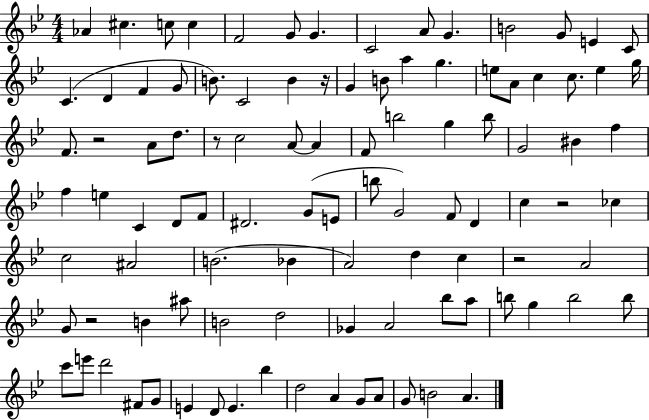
{
  \clef treble
  \numericTimeSignature
  \time 4/4
  \key bes \major
  aes'4 cis''4. c''8 c''4 | f'2 g'8 g'4. | c'2 a'8 g'4. | b'2 g'8 e'4 c'8 | \break c'4.( d'4 f'4 g'8 | b'8.) c'2 b'4 r16 | g'4 b'8 a''4 g''4. | e''8 a'8 c''4 c''8. e''4 g''16 | \break f'8. r2 a'8 d''8. | r8 c''2 a'8~ a'4 | f'8 b''2 g''4 b''8 | g'2 bis'4 f''4 | \break f''4 e''4 c'4 d'8 f'8 | dis'2. g'8( e'8 | b''8 g'2) f'8 d'4 | c''4 r2 ces''4 | \break c''2 ais'2 | b'2.( bes'4 | a'2) d''4 c''4 | r2 a'2 | \break g'8 r2 b'4 ais''8 | b'2 d''2 | ges'4 a'2 bes''8 a''8 | b''8 g''4 b''2 b''8 | \break c'''8 e'''8 d'''2 fis'8 g'8 | e'4 d'8 e'4. bes''4 | d''2 a'4 g'8 a'8 | g'8 b'2 a'4. | \break \bar "|."
}